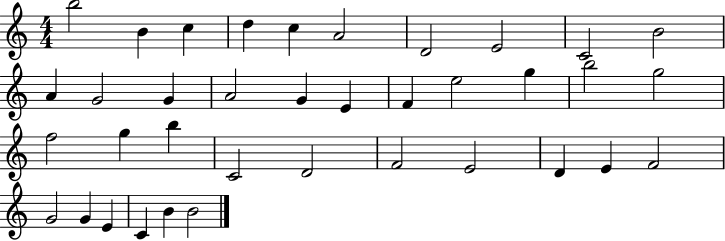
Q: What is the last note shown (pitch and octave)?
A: B4